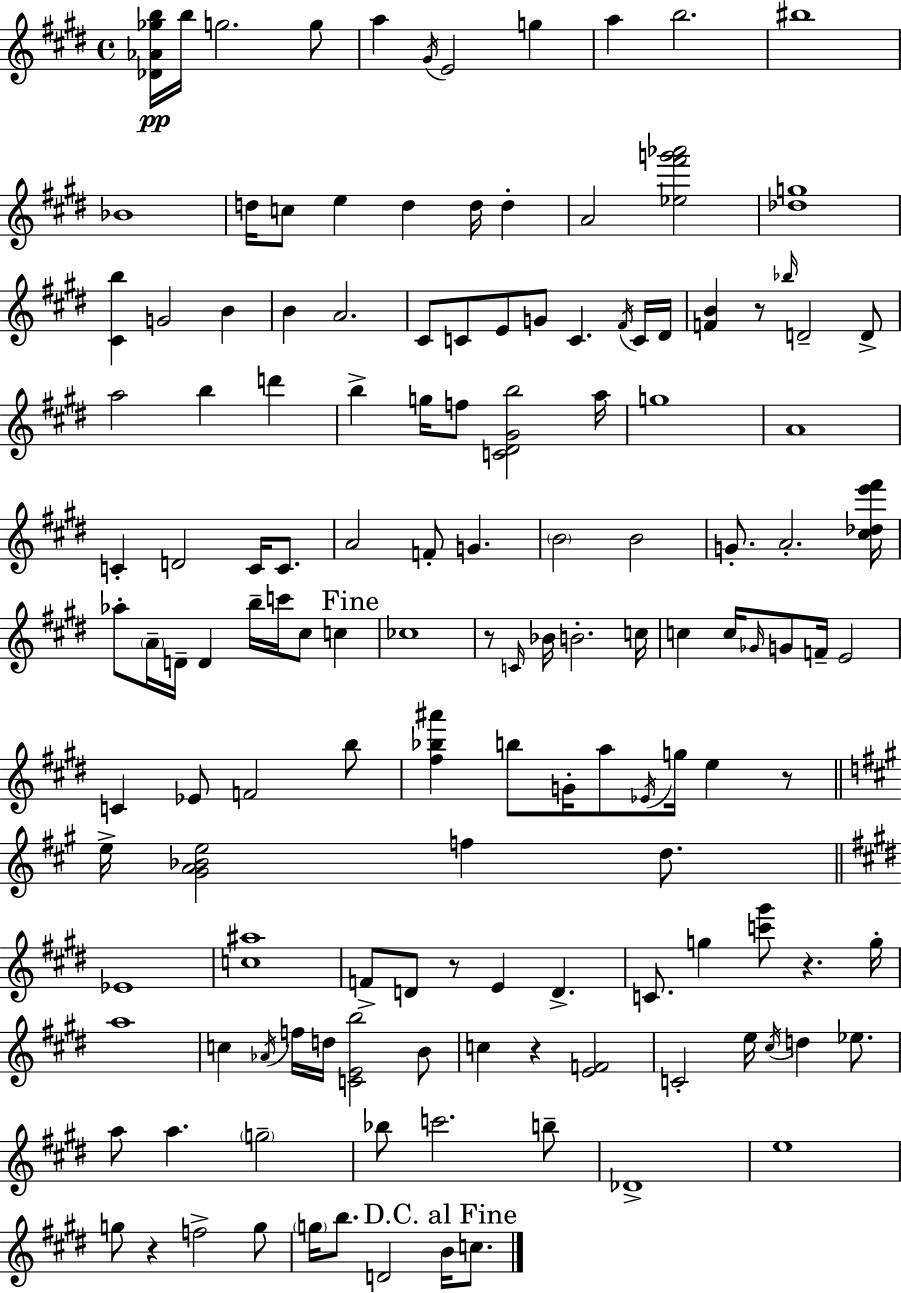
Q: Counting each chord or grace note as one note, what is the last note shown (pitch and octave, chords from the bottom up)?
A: C5